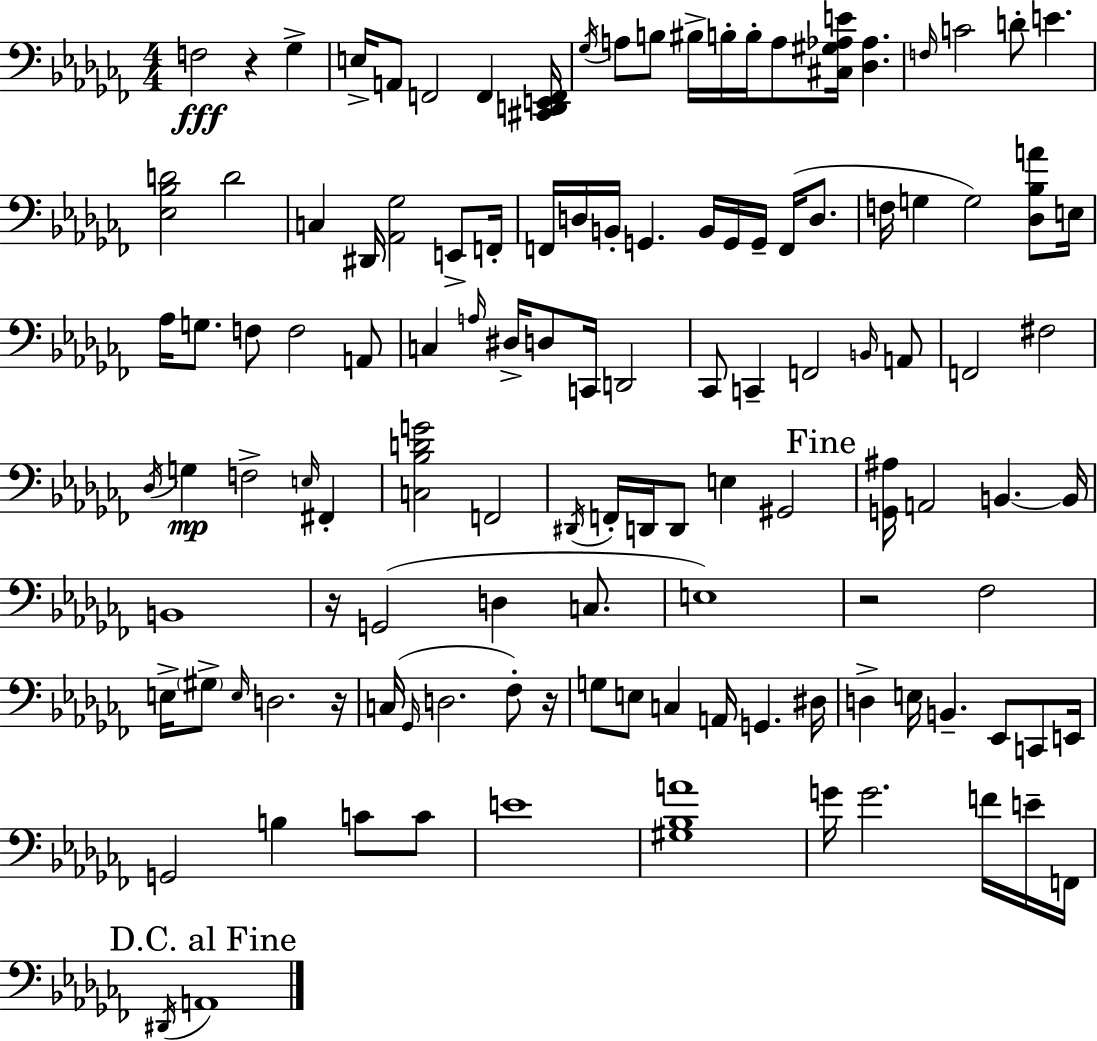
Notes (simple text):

F3/h R/q Gb3/q E3/s A2/e F2/h F2/q [C#2,D2,E2,F2]/s {Gb3/s} A3/e B3/e B#3/s B3/s B3/s A3/e [C#3,G#3,Ab3,E4]/s [Db3,Ab3]/q. {F3/s} C4/h D4/e E4/q. [Eb3,Bb3,D4]/h D4/h C3/q D#2/s [Ab2,Gb3]/h E2/e F2/s F2/s D3/s B2/s G2/q. B2/s G2/s G2/s F2/s D3/e. F3/s G3/q G3/h [Db3,Bb3,A4]/e E3/s Ab3/s G3/e. F3/e F3/h A2/e C3/q {A3/s} D#3/s D3/e C2/s D2/h Cb2/e C2/q F2/h {B2/s} A2/e F2/h F#3/h {Db3/s} G3/q F3/h {E3/s} F#2/q [C3,Bb3,D4,G4]/h F2/h {D#2/s} F2/s D2/s D2/e E3/q G#2/h [G2,A#3]/s A2/h B2/q. B2/s B2/w R/s G2/h D3/q C3/e. E3/w R/h Fb3/h E3/s G#3/e {E3/s} D3/h. R/s C3/s {Gb2/s} D3/h. Fb3/e R/s G3/e E3/e C3/q A2/s G2/q. D#3/s D3/q E3/s B2/q. Eb2/e C2/e E2/s G2/h B3/q C4/e C4/e E4/w [G#3,Bb3,A4]/w G4/s G4/h. F4/s E4/s F2/s {D#2/s} A2/w